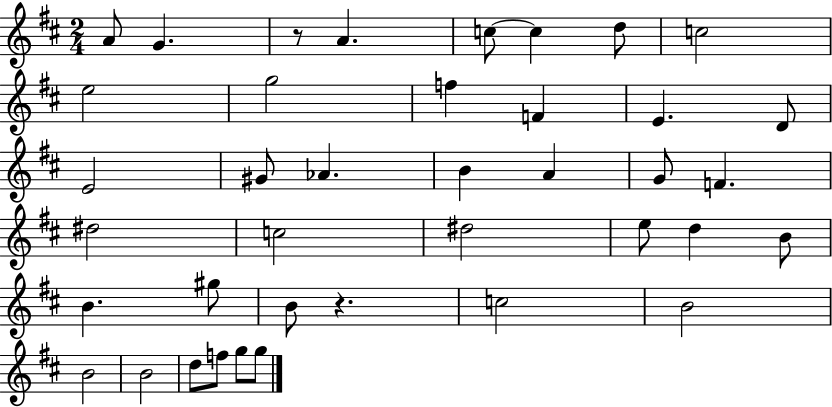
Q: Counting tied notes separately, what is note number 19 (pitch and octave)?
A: G4